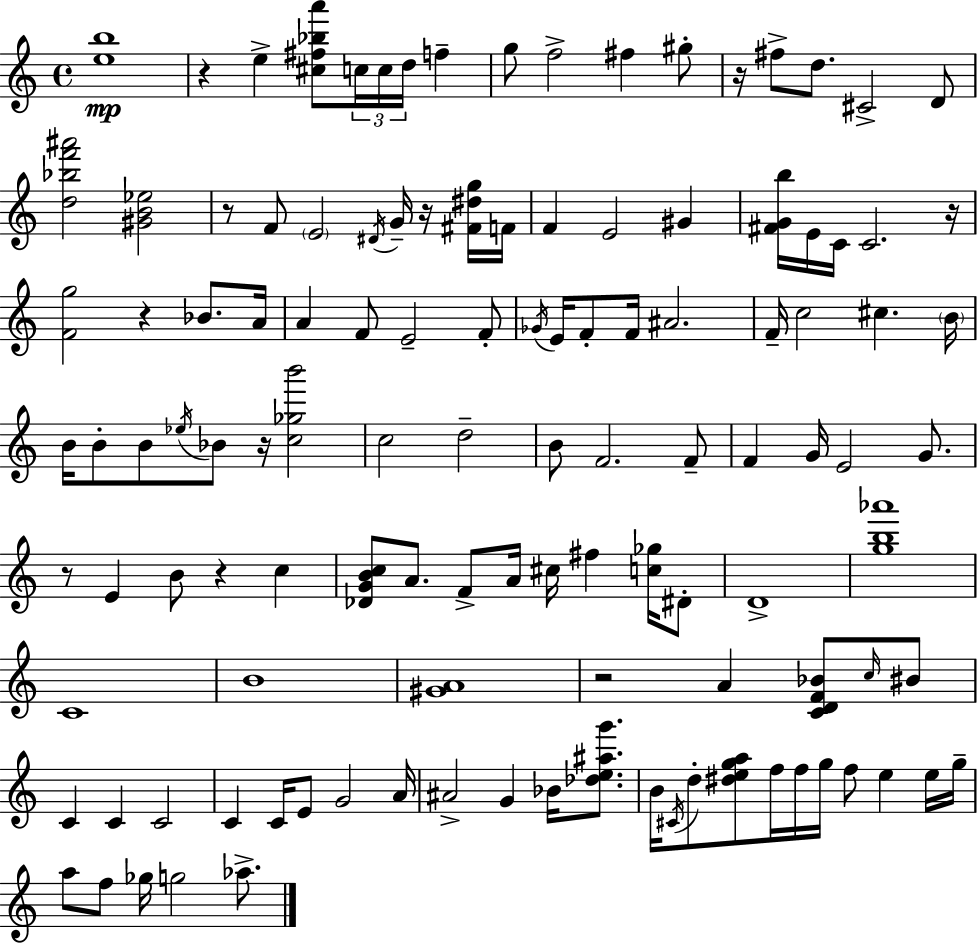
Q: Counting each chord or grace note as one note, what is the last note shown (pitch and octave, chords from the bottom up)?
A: Ab5